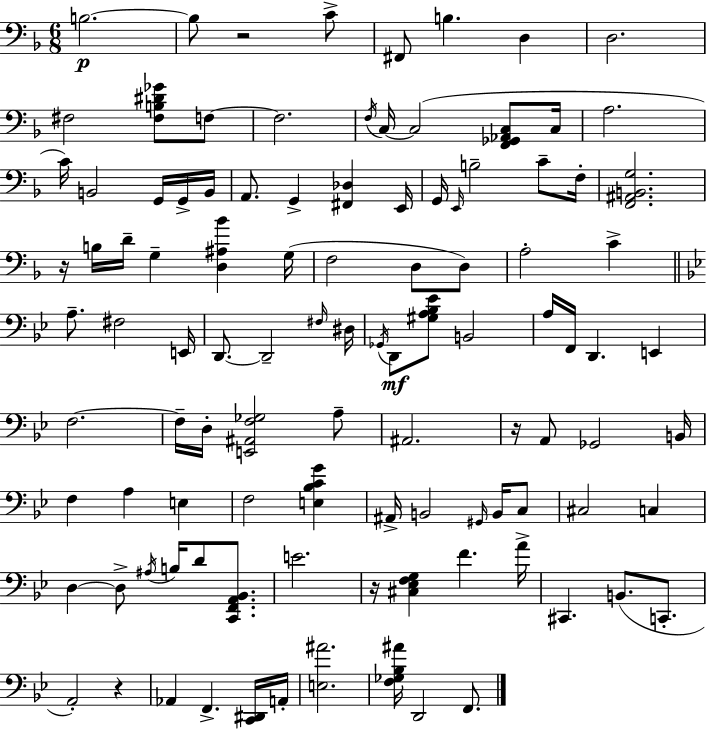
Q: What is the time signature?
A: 6/8